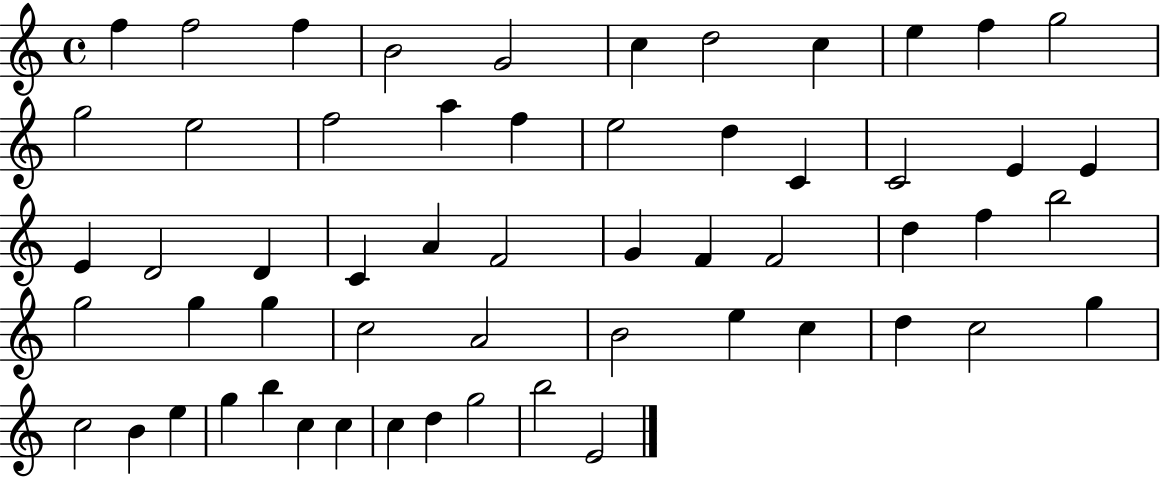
F5/q F5/h F5/q B4/h G4/h C5/q D5/h C5/q E5/q F5/q G5/h G5/h E5/h F5/h A5/q F5/q E5/h D5/q C4/q C4/h E4/q E4/q E4/q D4/h D4/q C4/q A4/q F4/h G4/q F4/q F4/h D5/q F5/q B5/h G5/h G5/q G5/q C5/h A4/h B4/h E5/q C5/q D5/q C5/h G5/q C5/h B4/q E5/q G5/q B5/q C5/q C5/q C5/q D5/q G5/h B5/h E4/h